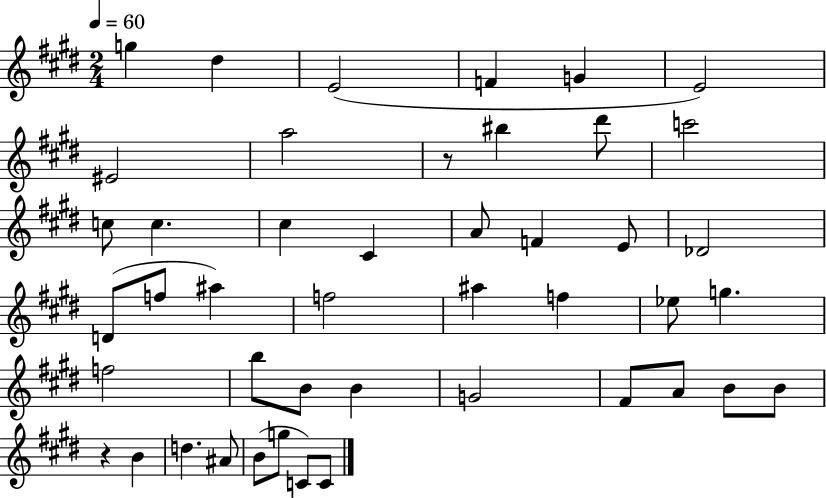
{
  \clef treble
  \numericTimeSignature
  \time 2/4
  \key e \major
  \tempo 4 = 60
  g''4 dis''4 | e'2( | f'4 g'4 | e'2) | \break eis'2 | a''2 | r8 bis''4 dis'''8 | c'''2 | \break c''8 c''4. | cis''4 cis'4 | a'8 f'4 e'8 | des'2 | \break d'8( f''8 ais''4) | f''2 | ais''4 f''4 | ees''8 g''4. | \break f''2 | b''8 b'8 b'4 | g'2 | fis'8 a'8 b'8 b'8 | \break r4 b'4 | d''4. ais'8 | b'8( g''8 c'8) c'8 | \bar "|."
}